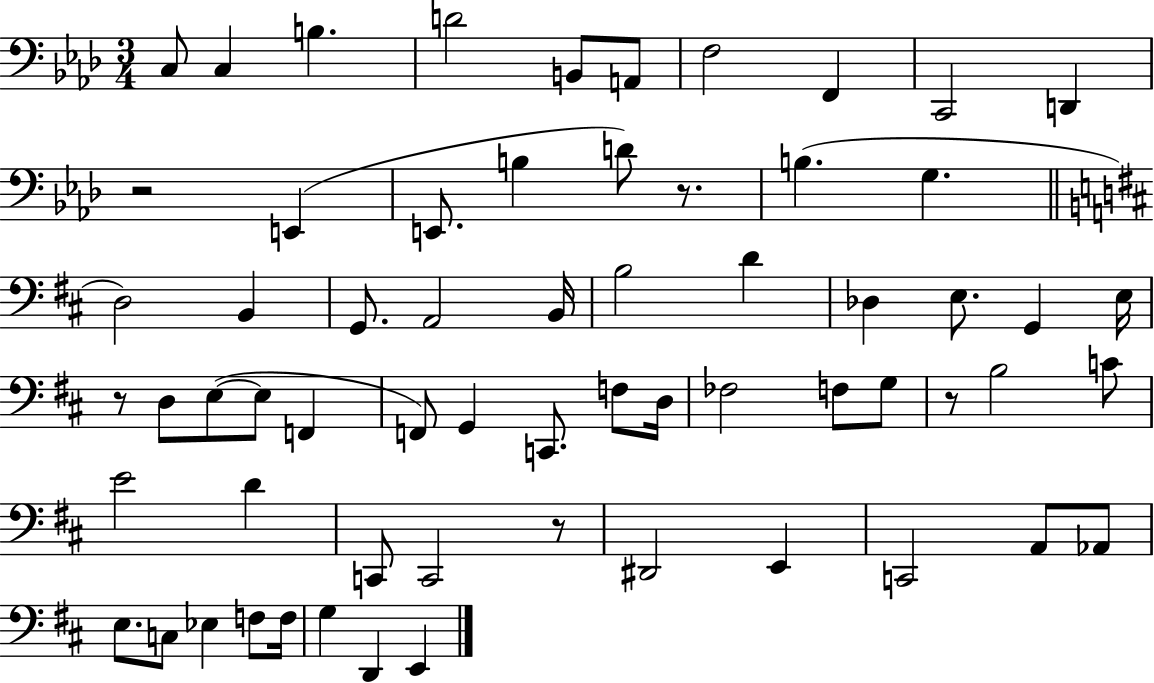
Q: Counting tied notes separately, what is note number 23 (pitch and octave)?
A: D4